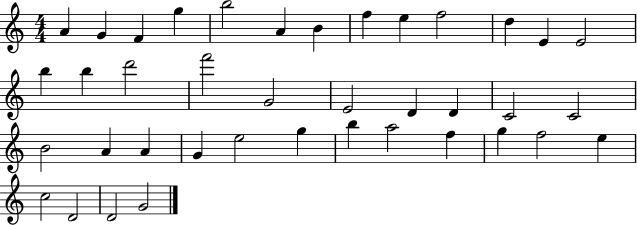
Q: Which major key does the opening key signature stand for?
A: C major